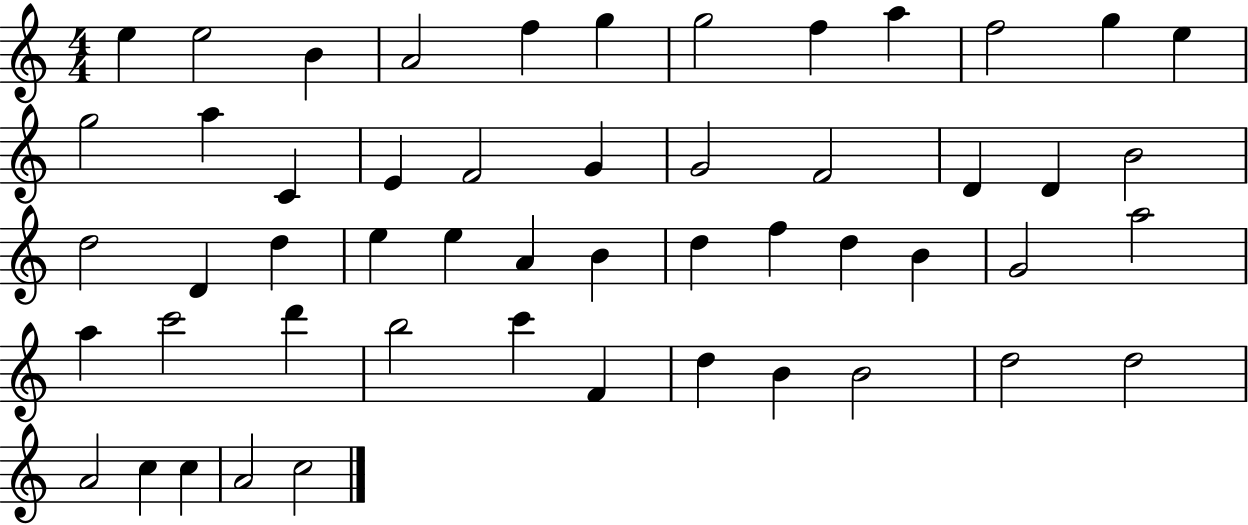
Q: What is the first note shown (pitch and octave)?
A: E5